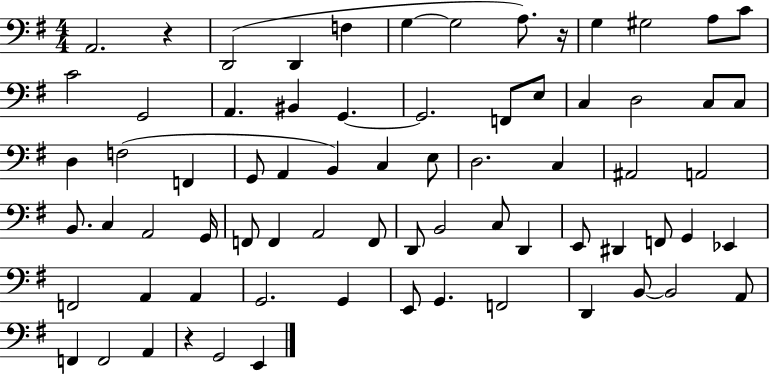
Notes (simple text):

A2/h. R/q D2/h D2/q F3/q G3/q G3/h A3/e. R/s G3/q G#3/h A3/e C4/e C4/h G2/h A2/q. B#2/q G2/q. G2/h. F2/e E3/e C3/q D3/h C3/e C3/e D3/q F3/h F2/q G2/e A2/q B2/q C3/q E3/e D3/h. C3/q A#2/h A2/h B2/e. C3/q A2/h G2/s F2/e F2/q A2/h F2/e D2/e B2/h C3/e D2/q E2/e D#2/q F2/e G2/q Eb2/q F2/h A2/q A2/q G2/h. G2/q E2/e G2/q. F2/h D2/q B2/e B2/h A2/e F2/q F2/h A2/q R/q G2/h E2/q